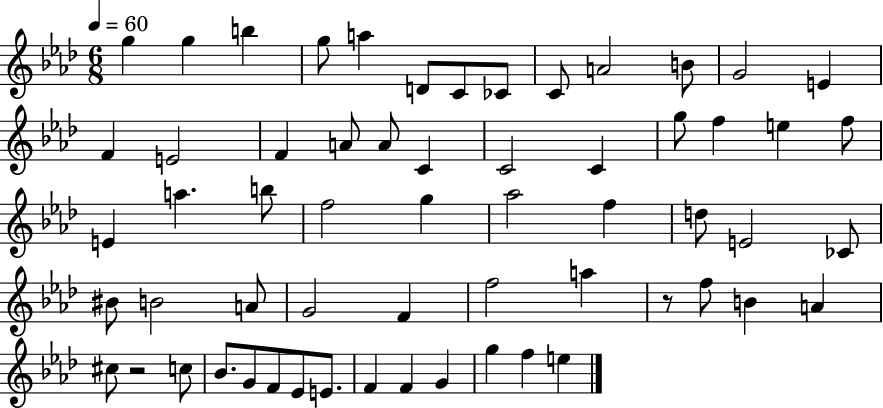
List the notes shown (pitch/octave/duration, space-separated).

G5/q G5/q B5/q G5/e A5/q D4/e C4/e Cb4/e C4/e A4/h B4/e G4/h E4/q F4/q E4/h F4/q A4/e A4/e C4/q C4/h C4/q G5/e F5/q E5/q F5/e E4/q A5/q. B5/e F5/h G5/q Ab5/h F5/q D5/e E4/h Cb4/e B#4/e B4/h A4/e G4/h F4/q F5/h A5/q R/e F5/e B4/q A4/q C#5/e R/h C5/e Bb4/e. G4/e F4/e Eb4/e E4/e. F4/q F4/q G4/q G5/q F5/q E5/q